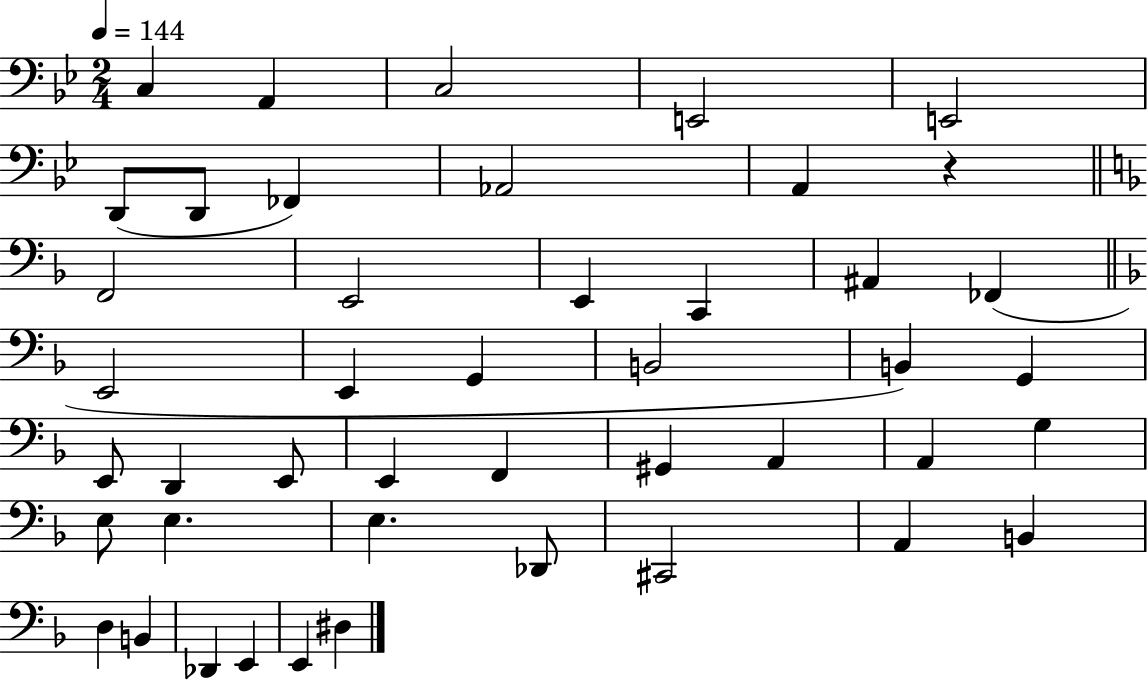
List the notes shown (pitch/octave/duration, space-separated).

C3/q A2/q C3/h E2/h E2/h D2/e D2/e Fb2/q Ab2/h A2/q R/q F2/h E2/h E2/q C2/q A#2/q Fb2/q E2/h E2/q G2/q B2/h B2/q G2/q E2/e D2/q E2/e E2/q F2/q G#2/q A2/q A2/q G3/q E3/e E3/q. E3/q. Db2/e C#2/h A2/q B2/q D3/q B2/q Db2/q E2/q E2/q D#3/q